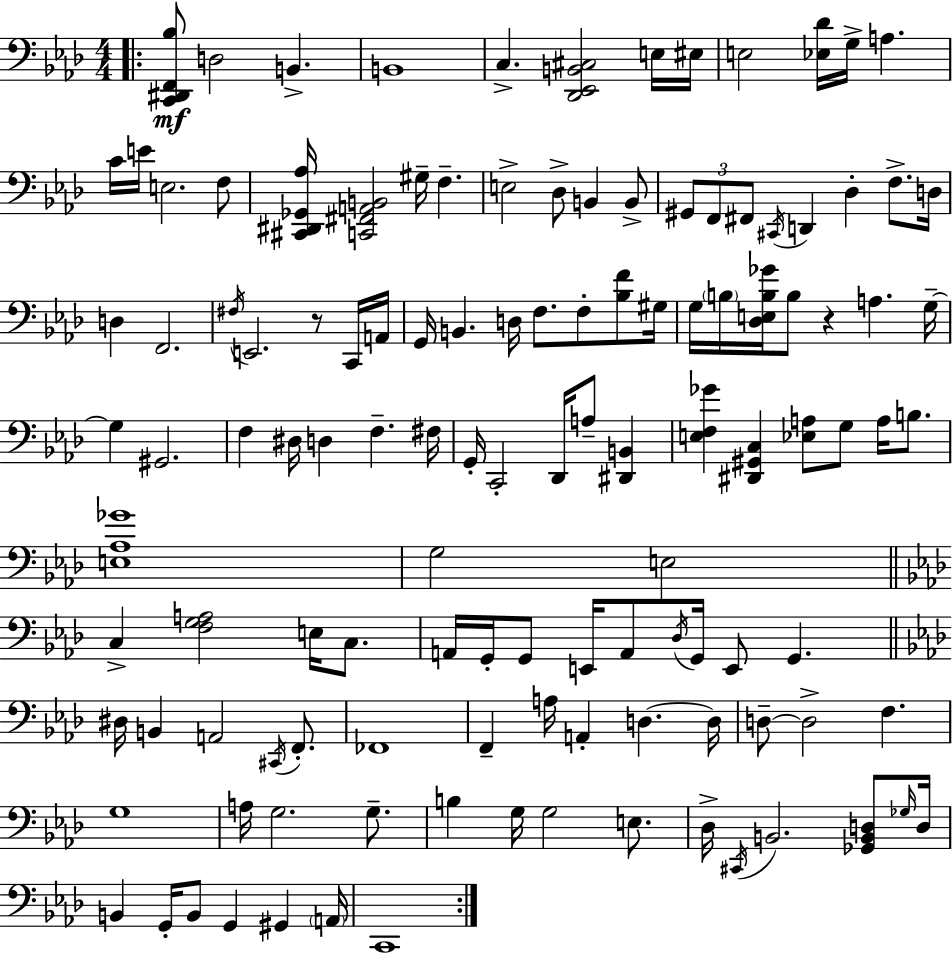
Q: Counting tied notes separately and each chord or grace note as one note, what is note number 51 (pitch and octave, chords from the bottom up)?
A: G3